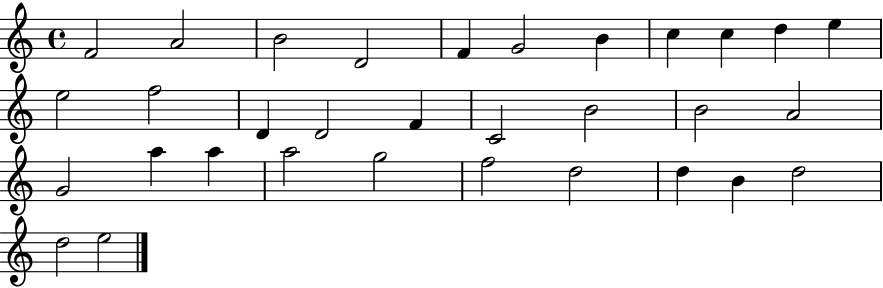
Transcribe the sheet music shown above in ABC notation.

X:1
T:
M:C
L:1/8
K:C
F4 A4 | B4 D4 | F2 G4 B2 | c2 c2 d2 e2 |
e4 f4 | D2 D4 F2 | C4 B4 | B4 A4 |
G4 a2 a2 | a4 g4 | f4 d4 | d2 B2 d4 |
d4 e4 |]